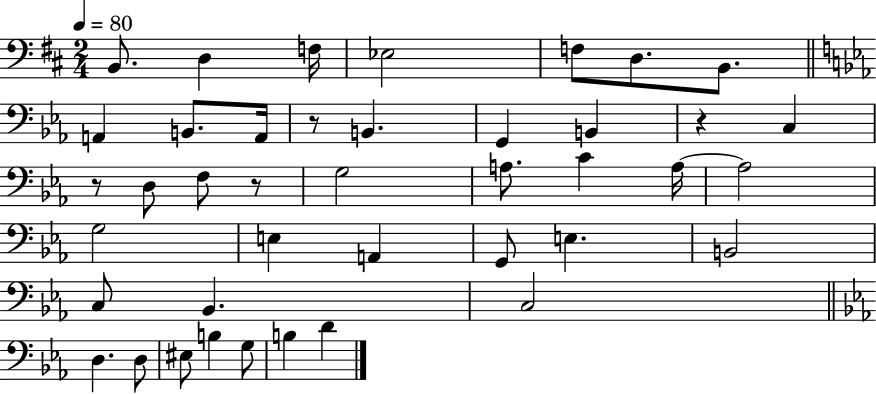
X:1
T:
M:2/4
L:1/8
Q:1/4=80
K:D clef=bass
B,,3/2 D,2 =F,/2 | _E,4 | =F, D,3/2 B,,3/2 ||
K:Cm clef=bass
=A,,2 =B,,3/2 =A,,/2 | z =B,,3 | G,,2 =B,,2 | z2 C,2 |
z D, F, z | G,4 | =A,3/2 C2 =A,/2- | =A,4 |
G,4 | =E,2 =A,,2 | G,, =E,3 | =B,,4 |
C, B,,3 | C,4 ||
K:Cm clef=bass
D,3 D, | ^E, =B,2 G, | =B,2 D2 |]